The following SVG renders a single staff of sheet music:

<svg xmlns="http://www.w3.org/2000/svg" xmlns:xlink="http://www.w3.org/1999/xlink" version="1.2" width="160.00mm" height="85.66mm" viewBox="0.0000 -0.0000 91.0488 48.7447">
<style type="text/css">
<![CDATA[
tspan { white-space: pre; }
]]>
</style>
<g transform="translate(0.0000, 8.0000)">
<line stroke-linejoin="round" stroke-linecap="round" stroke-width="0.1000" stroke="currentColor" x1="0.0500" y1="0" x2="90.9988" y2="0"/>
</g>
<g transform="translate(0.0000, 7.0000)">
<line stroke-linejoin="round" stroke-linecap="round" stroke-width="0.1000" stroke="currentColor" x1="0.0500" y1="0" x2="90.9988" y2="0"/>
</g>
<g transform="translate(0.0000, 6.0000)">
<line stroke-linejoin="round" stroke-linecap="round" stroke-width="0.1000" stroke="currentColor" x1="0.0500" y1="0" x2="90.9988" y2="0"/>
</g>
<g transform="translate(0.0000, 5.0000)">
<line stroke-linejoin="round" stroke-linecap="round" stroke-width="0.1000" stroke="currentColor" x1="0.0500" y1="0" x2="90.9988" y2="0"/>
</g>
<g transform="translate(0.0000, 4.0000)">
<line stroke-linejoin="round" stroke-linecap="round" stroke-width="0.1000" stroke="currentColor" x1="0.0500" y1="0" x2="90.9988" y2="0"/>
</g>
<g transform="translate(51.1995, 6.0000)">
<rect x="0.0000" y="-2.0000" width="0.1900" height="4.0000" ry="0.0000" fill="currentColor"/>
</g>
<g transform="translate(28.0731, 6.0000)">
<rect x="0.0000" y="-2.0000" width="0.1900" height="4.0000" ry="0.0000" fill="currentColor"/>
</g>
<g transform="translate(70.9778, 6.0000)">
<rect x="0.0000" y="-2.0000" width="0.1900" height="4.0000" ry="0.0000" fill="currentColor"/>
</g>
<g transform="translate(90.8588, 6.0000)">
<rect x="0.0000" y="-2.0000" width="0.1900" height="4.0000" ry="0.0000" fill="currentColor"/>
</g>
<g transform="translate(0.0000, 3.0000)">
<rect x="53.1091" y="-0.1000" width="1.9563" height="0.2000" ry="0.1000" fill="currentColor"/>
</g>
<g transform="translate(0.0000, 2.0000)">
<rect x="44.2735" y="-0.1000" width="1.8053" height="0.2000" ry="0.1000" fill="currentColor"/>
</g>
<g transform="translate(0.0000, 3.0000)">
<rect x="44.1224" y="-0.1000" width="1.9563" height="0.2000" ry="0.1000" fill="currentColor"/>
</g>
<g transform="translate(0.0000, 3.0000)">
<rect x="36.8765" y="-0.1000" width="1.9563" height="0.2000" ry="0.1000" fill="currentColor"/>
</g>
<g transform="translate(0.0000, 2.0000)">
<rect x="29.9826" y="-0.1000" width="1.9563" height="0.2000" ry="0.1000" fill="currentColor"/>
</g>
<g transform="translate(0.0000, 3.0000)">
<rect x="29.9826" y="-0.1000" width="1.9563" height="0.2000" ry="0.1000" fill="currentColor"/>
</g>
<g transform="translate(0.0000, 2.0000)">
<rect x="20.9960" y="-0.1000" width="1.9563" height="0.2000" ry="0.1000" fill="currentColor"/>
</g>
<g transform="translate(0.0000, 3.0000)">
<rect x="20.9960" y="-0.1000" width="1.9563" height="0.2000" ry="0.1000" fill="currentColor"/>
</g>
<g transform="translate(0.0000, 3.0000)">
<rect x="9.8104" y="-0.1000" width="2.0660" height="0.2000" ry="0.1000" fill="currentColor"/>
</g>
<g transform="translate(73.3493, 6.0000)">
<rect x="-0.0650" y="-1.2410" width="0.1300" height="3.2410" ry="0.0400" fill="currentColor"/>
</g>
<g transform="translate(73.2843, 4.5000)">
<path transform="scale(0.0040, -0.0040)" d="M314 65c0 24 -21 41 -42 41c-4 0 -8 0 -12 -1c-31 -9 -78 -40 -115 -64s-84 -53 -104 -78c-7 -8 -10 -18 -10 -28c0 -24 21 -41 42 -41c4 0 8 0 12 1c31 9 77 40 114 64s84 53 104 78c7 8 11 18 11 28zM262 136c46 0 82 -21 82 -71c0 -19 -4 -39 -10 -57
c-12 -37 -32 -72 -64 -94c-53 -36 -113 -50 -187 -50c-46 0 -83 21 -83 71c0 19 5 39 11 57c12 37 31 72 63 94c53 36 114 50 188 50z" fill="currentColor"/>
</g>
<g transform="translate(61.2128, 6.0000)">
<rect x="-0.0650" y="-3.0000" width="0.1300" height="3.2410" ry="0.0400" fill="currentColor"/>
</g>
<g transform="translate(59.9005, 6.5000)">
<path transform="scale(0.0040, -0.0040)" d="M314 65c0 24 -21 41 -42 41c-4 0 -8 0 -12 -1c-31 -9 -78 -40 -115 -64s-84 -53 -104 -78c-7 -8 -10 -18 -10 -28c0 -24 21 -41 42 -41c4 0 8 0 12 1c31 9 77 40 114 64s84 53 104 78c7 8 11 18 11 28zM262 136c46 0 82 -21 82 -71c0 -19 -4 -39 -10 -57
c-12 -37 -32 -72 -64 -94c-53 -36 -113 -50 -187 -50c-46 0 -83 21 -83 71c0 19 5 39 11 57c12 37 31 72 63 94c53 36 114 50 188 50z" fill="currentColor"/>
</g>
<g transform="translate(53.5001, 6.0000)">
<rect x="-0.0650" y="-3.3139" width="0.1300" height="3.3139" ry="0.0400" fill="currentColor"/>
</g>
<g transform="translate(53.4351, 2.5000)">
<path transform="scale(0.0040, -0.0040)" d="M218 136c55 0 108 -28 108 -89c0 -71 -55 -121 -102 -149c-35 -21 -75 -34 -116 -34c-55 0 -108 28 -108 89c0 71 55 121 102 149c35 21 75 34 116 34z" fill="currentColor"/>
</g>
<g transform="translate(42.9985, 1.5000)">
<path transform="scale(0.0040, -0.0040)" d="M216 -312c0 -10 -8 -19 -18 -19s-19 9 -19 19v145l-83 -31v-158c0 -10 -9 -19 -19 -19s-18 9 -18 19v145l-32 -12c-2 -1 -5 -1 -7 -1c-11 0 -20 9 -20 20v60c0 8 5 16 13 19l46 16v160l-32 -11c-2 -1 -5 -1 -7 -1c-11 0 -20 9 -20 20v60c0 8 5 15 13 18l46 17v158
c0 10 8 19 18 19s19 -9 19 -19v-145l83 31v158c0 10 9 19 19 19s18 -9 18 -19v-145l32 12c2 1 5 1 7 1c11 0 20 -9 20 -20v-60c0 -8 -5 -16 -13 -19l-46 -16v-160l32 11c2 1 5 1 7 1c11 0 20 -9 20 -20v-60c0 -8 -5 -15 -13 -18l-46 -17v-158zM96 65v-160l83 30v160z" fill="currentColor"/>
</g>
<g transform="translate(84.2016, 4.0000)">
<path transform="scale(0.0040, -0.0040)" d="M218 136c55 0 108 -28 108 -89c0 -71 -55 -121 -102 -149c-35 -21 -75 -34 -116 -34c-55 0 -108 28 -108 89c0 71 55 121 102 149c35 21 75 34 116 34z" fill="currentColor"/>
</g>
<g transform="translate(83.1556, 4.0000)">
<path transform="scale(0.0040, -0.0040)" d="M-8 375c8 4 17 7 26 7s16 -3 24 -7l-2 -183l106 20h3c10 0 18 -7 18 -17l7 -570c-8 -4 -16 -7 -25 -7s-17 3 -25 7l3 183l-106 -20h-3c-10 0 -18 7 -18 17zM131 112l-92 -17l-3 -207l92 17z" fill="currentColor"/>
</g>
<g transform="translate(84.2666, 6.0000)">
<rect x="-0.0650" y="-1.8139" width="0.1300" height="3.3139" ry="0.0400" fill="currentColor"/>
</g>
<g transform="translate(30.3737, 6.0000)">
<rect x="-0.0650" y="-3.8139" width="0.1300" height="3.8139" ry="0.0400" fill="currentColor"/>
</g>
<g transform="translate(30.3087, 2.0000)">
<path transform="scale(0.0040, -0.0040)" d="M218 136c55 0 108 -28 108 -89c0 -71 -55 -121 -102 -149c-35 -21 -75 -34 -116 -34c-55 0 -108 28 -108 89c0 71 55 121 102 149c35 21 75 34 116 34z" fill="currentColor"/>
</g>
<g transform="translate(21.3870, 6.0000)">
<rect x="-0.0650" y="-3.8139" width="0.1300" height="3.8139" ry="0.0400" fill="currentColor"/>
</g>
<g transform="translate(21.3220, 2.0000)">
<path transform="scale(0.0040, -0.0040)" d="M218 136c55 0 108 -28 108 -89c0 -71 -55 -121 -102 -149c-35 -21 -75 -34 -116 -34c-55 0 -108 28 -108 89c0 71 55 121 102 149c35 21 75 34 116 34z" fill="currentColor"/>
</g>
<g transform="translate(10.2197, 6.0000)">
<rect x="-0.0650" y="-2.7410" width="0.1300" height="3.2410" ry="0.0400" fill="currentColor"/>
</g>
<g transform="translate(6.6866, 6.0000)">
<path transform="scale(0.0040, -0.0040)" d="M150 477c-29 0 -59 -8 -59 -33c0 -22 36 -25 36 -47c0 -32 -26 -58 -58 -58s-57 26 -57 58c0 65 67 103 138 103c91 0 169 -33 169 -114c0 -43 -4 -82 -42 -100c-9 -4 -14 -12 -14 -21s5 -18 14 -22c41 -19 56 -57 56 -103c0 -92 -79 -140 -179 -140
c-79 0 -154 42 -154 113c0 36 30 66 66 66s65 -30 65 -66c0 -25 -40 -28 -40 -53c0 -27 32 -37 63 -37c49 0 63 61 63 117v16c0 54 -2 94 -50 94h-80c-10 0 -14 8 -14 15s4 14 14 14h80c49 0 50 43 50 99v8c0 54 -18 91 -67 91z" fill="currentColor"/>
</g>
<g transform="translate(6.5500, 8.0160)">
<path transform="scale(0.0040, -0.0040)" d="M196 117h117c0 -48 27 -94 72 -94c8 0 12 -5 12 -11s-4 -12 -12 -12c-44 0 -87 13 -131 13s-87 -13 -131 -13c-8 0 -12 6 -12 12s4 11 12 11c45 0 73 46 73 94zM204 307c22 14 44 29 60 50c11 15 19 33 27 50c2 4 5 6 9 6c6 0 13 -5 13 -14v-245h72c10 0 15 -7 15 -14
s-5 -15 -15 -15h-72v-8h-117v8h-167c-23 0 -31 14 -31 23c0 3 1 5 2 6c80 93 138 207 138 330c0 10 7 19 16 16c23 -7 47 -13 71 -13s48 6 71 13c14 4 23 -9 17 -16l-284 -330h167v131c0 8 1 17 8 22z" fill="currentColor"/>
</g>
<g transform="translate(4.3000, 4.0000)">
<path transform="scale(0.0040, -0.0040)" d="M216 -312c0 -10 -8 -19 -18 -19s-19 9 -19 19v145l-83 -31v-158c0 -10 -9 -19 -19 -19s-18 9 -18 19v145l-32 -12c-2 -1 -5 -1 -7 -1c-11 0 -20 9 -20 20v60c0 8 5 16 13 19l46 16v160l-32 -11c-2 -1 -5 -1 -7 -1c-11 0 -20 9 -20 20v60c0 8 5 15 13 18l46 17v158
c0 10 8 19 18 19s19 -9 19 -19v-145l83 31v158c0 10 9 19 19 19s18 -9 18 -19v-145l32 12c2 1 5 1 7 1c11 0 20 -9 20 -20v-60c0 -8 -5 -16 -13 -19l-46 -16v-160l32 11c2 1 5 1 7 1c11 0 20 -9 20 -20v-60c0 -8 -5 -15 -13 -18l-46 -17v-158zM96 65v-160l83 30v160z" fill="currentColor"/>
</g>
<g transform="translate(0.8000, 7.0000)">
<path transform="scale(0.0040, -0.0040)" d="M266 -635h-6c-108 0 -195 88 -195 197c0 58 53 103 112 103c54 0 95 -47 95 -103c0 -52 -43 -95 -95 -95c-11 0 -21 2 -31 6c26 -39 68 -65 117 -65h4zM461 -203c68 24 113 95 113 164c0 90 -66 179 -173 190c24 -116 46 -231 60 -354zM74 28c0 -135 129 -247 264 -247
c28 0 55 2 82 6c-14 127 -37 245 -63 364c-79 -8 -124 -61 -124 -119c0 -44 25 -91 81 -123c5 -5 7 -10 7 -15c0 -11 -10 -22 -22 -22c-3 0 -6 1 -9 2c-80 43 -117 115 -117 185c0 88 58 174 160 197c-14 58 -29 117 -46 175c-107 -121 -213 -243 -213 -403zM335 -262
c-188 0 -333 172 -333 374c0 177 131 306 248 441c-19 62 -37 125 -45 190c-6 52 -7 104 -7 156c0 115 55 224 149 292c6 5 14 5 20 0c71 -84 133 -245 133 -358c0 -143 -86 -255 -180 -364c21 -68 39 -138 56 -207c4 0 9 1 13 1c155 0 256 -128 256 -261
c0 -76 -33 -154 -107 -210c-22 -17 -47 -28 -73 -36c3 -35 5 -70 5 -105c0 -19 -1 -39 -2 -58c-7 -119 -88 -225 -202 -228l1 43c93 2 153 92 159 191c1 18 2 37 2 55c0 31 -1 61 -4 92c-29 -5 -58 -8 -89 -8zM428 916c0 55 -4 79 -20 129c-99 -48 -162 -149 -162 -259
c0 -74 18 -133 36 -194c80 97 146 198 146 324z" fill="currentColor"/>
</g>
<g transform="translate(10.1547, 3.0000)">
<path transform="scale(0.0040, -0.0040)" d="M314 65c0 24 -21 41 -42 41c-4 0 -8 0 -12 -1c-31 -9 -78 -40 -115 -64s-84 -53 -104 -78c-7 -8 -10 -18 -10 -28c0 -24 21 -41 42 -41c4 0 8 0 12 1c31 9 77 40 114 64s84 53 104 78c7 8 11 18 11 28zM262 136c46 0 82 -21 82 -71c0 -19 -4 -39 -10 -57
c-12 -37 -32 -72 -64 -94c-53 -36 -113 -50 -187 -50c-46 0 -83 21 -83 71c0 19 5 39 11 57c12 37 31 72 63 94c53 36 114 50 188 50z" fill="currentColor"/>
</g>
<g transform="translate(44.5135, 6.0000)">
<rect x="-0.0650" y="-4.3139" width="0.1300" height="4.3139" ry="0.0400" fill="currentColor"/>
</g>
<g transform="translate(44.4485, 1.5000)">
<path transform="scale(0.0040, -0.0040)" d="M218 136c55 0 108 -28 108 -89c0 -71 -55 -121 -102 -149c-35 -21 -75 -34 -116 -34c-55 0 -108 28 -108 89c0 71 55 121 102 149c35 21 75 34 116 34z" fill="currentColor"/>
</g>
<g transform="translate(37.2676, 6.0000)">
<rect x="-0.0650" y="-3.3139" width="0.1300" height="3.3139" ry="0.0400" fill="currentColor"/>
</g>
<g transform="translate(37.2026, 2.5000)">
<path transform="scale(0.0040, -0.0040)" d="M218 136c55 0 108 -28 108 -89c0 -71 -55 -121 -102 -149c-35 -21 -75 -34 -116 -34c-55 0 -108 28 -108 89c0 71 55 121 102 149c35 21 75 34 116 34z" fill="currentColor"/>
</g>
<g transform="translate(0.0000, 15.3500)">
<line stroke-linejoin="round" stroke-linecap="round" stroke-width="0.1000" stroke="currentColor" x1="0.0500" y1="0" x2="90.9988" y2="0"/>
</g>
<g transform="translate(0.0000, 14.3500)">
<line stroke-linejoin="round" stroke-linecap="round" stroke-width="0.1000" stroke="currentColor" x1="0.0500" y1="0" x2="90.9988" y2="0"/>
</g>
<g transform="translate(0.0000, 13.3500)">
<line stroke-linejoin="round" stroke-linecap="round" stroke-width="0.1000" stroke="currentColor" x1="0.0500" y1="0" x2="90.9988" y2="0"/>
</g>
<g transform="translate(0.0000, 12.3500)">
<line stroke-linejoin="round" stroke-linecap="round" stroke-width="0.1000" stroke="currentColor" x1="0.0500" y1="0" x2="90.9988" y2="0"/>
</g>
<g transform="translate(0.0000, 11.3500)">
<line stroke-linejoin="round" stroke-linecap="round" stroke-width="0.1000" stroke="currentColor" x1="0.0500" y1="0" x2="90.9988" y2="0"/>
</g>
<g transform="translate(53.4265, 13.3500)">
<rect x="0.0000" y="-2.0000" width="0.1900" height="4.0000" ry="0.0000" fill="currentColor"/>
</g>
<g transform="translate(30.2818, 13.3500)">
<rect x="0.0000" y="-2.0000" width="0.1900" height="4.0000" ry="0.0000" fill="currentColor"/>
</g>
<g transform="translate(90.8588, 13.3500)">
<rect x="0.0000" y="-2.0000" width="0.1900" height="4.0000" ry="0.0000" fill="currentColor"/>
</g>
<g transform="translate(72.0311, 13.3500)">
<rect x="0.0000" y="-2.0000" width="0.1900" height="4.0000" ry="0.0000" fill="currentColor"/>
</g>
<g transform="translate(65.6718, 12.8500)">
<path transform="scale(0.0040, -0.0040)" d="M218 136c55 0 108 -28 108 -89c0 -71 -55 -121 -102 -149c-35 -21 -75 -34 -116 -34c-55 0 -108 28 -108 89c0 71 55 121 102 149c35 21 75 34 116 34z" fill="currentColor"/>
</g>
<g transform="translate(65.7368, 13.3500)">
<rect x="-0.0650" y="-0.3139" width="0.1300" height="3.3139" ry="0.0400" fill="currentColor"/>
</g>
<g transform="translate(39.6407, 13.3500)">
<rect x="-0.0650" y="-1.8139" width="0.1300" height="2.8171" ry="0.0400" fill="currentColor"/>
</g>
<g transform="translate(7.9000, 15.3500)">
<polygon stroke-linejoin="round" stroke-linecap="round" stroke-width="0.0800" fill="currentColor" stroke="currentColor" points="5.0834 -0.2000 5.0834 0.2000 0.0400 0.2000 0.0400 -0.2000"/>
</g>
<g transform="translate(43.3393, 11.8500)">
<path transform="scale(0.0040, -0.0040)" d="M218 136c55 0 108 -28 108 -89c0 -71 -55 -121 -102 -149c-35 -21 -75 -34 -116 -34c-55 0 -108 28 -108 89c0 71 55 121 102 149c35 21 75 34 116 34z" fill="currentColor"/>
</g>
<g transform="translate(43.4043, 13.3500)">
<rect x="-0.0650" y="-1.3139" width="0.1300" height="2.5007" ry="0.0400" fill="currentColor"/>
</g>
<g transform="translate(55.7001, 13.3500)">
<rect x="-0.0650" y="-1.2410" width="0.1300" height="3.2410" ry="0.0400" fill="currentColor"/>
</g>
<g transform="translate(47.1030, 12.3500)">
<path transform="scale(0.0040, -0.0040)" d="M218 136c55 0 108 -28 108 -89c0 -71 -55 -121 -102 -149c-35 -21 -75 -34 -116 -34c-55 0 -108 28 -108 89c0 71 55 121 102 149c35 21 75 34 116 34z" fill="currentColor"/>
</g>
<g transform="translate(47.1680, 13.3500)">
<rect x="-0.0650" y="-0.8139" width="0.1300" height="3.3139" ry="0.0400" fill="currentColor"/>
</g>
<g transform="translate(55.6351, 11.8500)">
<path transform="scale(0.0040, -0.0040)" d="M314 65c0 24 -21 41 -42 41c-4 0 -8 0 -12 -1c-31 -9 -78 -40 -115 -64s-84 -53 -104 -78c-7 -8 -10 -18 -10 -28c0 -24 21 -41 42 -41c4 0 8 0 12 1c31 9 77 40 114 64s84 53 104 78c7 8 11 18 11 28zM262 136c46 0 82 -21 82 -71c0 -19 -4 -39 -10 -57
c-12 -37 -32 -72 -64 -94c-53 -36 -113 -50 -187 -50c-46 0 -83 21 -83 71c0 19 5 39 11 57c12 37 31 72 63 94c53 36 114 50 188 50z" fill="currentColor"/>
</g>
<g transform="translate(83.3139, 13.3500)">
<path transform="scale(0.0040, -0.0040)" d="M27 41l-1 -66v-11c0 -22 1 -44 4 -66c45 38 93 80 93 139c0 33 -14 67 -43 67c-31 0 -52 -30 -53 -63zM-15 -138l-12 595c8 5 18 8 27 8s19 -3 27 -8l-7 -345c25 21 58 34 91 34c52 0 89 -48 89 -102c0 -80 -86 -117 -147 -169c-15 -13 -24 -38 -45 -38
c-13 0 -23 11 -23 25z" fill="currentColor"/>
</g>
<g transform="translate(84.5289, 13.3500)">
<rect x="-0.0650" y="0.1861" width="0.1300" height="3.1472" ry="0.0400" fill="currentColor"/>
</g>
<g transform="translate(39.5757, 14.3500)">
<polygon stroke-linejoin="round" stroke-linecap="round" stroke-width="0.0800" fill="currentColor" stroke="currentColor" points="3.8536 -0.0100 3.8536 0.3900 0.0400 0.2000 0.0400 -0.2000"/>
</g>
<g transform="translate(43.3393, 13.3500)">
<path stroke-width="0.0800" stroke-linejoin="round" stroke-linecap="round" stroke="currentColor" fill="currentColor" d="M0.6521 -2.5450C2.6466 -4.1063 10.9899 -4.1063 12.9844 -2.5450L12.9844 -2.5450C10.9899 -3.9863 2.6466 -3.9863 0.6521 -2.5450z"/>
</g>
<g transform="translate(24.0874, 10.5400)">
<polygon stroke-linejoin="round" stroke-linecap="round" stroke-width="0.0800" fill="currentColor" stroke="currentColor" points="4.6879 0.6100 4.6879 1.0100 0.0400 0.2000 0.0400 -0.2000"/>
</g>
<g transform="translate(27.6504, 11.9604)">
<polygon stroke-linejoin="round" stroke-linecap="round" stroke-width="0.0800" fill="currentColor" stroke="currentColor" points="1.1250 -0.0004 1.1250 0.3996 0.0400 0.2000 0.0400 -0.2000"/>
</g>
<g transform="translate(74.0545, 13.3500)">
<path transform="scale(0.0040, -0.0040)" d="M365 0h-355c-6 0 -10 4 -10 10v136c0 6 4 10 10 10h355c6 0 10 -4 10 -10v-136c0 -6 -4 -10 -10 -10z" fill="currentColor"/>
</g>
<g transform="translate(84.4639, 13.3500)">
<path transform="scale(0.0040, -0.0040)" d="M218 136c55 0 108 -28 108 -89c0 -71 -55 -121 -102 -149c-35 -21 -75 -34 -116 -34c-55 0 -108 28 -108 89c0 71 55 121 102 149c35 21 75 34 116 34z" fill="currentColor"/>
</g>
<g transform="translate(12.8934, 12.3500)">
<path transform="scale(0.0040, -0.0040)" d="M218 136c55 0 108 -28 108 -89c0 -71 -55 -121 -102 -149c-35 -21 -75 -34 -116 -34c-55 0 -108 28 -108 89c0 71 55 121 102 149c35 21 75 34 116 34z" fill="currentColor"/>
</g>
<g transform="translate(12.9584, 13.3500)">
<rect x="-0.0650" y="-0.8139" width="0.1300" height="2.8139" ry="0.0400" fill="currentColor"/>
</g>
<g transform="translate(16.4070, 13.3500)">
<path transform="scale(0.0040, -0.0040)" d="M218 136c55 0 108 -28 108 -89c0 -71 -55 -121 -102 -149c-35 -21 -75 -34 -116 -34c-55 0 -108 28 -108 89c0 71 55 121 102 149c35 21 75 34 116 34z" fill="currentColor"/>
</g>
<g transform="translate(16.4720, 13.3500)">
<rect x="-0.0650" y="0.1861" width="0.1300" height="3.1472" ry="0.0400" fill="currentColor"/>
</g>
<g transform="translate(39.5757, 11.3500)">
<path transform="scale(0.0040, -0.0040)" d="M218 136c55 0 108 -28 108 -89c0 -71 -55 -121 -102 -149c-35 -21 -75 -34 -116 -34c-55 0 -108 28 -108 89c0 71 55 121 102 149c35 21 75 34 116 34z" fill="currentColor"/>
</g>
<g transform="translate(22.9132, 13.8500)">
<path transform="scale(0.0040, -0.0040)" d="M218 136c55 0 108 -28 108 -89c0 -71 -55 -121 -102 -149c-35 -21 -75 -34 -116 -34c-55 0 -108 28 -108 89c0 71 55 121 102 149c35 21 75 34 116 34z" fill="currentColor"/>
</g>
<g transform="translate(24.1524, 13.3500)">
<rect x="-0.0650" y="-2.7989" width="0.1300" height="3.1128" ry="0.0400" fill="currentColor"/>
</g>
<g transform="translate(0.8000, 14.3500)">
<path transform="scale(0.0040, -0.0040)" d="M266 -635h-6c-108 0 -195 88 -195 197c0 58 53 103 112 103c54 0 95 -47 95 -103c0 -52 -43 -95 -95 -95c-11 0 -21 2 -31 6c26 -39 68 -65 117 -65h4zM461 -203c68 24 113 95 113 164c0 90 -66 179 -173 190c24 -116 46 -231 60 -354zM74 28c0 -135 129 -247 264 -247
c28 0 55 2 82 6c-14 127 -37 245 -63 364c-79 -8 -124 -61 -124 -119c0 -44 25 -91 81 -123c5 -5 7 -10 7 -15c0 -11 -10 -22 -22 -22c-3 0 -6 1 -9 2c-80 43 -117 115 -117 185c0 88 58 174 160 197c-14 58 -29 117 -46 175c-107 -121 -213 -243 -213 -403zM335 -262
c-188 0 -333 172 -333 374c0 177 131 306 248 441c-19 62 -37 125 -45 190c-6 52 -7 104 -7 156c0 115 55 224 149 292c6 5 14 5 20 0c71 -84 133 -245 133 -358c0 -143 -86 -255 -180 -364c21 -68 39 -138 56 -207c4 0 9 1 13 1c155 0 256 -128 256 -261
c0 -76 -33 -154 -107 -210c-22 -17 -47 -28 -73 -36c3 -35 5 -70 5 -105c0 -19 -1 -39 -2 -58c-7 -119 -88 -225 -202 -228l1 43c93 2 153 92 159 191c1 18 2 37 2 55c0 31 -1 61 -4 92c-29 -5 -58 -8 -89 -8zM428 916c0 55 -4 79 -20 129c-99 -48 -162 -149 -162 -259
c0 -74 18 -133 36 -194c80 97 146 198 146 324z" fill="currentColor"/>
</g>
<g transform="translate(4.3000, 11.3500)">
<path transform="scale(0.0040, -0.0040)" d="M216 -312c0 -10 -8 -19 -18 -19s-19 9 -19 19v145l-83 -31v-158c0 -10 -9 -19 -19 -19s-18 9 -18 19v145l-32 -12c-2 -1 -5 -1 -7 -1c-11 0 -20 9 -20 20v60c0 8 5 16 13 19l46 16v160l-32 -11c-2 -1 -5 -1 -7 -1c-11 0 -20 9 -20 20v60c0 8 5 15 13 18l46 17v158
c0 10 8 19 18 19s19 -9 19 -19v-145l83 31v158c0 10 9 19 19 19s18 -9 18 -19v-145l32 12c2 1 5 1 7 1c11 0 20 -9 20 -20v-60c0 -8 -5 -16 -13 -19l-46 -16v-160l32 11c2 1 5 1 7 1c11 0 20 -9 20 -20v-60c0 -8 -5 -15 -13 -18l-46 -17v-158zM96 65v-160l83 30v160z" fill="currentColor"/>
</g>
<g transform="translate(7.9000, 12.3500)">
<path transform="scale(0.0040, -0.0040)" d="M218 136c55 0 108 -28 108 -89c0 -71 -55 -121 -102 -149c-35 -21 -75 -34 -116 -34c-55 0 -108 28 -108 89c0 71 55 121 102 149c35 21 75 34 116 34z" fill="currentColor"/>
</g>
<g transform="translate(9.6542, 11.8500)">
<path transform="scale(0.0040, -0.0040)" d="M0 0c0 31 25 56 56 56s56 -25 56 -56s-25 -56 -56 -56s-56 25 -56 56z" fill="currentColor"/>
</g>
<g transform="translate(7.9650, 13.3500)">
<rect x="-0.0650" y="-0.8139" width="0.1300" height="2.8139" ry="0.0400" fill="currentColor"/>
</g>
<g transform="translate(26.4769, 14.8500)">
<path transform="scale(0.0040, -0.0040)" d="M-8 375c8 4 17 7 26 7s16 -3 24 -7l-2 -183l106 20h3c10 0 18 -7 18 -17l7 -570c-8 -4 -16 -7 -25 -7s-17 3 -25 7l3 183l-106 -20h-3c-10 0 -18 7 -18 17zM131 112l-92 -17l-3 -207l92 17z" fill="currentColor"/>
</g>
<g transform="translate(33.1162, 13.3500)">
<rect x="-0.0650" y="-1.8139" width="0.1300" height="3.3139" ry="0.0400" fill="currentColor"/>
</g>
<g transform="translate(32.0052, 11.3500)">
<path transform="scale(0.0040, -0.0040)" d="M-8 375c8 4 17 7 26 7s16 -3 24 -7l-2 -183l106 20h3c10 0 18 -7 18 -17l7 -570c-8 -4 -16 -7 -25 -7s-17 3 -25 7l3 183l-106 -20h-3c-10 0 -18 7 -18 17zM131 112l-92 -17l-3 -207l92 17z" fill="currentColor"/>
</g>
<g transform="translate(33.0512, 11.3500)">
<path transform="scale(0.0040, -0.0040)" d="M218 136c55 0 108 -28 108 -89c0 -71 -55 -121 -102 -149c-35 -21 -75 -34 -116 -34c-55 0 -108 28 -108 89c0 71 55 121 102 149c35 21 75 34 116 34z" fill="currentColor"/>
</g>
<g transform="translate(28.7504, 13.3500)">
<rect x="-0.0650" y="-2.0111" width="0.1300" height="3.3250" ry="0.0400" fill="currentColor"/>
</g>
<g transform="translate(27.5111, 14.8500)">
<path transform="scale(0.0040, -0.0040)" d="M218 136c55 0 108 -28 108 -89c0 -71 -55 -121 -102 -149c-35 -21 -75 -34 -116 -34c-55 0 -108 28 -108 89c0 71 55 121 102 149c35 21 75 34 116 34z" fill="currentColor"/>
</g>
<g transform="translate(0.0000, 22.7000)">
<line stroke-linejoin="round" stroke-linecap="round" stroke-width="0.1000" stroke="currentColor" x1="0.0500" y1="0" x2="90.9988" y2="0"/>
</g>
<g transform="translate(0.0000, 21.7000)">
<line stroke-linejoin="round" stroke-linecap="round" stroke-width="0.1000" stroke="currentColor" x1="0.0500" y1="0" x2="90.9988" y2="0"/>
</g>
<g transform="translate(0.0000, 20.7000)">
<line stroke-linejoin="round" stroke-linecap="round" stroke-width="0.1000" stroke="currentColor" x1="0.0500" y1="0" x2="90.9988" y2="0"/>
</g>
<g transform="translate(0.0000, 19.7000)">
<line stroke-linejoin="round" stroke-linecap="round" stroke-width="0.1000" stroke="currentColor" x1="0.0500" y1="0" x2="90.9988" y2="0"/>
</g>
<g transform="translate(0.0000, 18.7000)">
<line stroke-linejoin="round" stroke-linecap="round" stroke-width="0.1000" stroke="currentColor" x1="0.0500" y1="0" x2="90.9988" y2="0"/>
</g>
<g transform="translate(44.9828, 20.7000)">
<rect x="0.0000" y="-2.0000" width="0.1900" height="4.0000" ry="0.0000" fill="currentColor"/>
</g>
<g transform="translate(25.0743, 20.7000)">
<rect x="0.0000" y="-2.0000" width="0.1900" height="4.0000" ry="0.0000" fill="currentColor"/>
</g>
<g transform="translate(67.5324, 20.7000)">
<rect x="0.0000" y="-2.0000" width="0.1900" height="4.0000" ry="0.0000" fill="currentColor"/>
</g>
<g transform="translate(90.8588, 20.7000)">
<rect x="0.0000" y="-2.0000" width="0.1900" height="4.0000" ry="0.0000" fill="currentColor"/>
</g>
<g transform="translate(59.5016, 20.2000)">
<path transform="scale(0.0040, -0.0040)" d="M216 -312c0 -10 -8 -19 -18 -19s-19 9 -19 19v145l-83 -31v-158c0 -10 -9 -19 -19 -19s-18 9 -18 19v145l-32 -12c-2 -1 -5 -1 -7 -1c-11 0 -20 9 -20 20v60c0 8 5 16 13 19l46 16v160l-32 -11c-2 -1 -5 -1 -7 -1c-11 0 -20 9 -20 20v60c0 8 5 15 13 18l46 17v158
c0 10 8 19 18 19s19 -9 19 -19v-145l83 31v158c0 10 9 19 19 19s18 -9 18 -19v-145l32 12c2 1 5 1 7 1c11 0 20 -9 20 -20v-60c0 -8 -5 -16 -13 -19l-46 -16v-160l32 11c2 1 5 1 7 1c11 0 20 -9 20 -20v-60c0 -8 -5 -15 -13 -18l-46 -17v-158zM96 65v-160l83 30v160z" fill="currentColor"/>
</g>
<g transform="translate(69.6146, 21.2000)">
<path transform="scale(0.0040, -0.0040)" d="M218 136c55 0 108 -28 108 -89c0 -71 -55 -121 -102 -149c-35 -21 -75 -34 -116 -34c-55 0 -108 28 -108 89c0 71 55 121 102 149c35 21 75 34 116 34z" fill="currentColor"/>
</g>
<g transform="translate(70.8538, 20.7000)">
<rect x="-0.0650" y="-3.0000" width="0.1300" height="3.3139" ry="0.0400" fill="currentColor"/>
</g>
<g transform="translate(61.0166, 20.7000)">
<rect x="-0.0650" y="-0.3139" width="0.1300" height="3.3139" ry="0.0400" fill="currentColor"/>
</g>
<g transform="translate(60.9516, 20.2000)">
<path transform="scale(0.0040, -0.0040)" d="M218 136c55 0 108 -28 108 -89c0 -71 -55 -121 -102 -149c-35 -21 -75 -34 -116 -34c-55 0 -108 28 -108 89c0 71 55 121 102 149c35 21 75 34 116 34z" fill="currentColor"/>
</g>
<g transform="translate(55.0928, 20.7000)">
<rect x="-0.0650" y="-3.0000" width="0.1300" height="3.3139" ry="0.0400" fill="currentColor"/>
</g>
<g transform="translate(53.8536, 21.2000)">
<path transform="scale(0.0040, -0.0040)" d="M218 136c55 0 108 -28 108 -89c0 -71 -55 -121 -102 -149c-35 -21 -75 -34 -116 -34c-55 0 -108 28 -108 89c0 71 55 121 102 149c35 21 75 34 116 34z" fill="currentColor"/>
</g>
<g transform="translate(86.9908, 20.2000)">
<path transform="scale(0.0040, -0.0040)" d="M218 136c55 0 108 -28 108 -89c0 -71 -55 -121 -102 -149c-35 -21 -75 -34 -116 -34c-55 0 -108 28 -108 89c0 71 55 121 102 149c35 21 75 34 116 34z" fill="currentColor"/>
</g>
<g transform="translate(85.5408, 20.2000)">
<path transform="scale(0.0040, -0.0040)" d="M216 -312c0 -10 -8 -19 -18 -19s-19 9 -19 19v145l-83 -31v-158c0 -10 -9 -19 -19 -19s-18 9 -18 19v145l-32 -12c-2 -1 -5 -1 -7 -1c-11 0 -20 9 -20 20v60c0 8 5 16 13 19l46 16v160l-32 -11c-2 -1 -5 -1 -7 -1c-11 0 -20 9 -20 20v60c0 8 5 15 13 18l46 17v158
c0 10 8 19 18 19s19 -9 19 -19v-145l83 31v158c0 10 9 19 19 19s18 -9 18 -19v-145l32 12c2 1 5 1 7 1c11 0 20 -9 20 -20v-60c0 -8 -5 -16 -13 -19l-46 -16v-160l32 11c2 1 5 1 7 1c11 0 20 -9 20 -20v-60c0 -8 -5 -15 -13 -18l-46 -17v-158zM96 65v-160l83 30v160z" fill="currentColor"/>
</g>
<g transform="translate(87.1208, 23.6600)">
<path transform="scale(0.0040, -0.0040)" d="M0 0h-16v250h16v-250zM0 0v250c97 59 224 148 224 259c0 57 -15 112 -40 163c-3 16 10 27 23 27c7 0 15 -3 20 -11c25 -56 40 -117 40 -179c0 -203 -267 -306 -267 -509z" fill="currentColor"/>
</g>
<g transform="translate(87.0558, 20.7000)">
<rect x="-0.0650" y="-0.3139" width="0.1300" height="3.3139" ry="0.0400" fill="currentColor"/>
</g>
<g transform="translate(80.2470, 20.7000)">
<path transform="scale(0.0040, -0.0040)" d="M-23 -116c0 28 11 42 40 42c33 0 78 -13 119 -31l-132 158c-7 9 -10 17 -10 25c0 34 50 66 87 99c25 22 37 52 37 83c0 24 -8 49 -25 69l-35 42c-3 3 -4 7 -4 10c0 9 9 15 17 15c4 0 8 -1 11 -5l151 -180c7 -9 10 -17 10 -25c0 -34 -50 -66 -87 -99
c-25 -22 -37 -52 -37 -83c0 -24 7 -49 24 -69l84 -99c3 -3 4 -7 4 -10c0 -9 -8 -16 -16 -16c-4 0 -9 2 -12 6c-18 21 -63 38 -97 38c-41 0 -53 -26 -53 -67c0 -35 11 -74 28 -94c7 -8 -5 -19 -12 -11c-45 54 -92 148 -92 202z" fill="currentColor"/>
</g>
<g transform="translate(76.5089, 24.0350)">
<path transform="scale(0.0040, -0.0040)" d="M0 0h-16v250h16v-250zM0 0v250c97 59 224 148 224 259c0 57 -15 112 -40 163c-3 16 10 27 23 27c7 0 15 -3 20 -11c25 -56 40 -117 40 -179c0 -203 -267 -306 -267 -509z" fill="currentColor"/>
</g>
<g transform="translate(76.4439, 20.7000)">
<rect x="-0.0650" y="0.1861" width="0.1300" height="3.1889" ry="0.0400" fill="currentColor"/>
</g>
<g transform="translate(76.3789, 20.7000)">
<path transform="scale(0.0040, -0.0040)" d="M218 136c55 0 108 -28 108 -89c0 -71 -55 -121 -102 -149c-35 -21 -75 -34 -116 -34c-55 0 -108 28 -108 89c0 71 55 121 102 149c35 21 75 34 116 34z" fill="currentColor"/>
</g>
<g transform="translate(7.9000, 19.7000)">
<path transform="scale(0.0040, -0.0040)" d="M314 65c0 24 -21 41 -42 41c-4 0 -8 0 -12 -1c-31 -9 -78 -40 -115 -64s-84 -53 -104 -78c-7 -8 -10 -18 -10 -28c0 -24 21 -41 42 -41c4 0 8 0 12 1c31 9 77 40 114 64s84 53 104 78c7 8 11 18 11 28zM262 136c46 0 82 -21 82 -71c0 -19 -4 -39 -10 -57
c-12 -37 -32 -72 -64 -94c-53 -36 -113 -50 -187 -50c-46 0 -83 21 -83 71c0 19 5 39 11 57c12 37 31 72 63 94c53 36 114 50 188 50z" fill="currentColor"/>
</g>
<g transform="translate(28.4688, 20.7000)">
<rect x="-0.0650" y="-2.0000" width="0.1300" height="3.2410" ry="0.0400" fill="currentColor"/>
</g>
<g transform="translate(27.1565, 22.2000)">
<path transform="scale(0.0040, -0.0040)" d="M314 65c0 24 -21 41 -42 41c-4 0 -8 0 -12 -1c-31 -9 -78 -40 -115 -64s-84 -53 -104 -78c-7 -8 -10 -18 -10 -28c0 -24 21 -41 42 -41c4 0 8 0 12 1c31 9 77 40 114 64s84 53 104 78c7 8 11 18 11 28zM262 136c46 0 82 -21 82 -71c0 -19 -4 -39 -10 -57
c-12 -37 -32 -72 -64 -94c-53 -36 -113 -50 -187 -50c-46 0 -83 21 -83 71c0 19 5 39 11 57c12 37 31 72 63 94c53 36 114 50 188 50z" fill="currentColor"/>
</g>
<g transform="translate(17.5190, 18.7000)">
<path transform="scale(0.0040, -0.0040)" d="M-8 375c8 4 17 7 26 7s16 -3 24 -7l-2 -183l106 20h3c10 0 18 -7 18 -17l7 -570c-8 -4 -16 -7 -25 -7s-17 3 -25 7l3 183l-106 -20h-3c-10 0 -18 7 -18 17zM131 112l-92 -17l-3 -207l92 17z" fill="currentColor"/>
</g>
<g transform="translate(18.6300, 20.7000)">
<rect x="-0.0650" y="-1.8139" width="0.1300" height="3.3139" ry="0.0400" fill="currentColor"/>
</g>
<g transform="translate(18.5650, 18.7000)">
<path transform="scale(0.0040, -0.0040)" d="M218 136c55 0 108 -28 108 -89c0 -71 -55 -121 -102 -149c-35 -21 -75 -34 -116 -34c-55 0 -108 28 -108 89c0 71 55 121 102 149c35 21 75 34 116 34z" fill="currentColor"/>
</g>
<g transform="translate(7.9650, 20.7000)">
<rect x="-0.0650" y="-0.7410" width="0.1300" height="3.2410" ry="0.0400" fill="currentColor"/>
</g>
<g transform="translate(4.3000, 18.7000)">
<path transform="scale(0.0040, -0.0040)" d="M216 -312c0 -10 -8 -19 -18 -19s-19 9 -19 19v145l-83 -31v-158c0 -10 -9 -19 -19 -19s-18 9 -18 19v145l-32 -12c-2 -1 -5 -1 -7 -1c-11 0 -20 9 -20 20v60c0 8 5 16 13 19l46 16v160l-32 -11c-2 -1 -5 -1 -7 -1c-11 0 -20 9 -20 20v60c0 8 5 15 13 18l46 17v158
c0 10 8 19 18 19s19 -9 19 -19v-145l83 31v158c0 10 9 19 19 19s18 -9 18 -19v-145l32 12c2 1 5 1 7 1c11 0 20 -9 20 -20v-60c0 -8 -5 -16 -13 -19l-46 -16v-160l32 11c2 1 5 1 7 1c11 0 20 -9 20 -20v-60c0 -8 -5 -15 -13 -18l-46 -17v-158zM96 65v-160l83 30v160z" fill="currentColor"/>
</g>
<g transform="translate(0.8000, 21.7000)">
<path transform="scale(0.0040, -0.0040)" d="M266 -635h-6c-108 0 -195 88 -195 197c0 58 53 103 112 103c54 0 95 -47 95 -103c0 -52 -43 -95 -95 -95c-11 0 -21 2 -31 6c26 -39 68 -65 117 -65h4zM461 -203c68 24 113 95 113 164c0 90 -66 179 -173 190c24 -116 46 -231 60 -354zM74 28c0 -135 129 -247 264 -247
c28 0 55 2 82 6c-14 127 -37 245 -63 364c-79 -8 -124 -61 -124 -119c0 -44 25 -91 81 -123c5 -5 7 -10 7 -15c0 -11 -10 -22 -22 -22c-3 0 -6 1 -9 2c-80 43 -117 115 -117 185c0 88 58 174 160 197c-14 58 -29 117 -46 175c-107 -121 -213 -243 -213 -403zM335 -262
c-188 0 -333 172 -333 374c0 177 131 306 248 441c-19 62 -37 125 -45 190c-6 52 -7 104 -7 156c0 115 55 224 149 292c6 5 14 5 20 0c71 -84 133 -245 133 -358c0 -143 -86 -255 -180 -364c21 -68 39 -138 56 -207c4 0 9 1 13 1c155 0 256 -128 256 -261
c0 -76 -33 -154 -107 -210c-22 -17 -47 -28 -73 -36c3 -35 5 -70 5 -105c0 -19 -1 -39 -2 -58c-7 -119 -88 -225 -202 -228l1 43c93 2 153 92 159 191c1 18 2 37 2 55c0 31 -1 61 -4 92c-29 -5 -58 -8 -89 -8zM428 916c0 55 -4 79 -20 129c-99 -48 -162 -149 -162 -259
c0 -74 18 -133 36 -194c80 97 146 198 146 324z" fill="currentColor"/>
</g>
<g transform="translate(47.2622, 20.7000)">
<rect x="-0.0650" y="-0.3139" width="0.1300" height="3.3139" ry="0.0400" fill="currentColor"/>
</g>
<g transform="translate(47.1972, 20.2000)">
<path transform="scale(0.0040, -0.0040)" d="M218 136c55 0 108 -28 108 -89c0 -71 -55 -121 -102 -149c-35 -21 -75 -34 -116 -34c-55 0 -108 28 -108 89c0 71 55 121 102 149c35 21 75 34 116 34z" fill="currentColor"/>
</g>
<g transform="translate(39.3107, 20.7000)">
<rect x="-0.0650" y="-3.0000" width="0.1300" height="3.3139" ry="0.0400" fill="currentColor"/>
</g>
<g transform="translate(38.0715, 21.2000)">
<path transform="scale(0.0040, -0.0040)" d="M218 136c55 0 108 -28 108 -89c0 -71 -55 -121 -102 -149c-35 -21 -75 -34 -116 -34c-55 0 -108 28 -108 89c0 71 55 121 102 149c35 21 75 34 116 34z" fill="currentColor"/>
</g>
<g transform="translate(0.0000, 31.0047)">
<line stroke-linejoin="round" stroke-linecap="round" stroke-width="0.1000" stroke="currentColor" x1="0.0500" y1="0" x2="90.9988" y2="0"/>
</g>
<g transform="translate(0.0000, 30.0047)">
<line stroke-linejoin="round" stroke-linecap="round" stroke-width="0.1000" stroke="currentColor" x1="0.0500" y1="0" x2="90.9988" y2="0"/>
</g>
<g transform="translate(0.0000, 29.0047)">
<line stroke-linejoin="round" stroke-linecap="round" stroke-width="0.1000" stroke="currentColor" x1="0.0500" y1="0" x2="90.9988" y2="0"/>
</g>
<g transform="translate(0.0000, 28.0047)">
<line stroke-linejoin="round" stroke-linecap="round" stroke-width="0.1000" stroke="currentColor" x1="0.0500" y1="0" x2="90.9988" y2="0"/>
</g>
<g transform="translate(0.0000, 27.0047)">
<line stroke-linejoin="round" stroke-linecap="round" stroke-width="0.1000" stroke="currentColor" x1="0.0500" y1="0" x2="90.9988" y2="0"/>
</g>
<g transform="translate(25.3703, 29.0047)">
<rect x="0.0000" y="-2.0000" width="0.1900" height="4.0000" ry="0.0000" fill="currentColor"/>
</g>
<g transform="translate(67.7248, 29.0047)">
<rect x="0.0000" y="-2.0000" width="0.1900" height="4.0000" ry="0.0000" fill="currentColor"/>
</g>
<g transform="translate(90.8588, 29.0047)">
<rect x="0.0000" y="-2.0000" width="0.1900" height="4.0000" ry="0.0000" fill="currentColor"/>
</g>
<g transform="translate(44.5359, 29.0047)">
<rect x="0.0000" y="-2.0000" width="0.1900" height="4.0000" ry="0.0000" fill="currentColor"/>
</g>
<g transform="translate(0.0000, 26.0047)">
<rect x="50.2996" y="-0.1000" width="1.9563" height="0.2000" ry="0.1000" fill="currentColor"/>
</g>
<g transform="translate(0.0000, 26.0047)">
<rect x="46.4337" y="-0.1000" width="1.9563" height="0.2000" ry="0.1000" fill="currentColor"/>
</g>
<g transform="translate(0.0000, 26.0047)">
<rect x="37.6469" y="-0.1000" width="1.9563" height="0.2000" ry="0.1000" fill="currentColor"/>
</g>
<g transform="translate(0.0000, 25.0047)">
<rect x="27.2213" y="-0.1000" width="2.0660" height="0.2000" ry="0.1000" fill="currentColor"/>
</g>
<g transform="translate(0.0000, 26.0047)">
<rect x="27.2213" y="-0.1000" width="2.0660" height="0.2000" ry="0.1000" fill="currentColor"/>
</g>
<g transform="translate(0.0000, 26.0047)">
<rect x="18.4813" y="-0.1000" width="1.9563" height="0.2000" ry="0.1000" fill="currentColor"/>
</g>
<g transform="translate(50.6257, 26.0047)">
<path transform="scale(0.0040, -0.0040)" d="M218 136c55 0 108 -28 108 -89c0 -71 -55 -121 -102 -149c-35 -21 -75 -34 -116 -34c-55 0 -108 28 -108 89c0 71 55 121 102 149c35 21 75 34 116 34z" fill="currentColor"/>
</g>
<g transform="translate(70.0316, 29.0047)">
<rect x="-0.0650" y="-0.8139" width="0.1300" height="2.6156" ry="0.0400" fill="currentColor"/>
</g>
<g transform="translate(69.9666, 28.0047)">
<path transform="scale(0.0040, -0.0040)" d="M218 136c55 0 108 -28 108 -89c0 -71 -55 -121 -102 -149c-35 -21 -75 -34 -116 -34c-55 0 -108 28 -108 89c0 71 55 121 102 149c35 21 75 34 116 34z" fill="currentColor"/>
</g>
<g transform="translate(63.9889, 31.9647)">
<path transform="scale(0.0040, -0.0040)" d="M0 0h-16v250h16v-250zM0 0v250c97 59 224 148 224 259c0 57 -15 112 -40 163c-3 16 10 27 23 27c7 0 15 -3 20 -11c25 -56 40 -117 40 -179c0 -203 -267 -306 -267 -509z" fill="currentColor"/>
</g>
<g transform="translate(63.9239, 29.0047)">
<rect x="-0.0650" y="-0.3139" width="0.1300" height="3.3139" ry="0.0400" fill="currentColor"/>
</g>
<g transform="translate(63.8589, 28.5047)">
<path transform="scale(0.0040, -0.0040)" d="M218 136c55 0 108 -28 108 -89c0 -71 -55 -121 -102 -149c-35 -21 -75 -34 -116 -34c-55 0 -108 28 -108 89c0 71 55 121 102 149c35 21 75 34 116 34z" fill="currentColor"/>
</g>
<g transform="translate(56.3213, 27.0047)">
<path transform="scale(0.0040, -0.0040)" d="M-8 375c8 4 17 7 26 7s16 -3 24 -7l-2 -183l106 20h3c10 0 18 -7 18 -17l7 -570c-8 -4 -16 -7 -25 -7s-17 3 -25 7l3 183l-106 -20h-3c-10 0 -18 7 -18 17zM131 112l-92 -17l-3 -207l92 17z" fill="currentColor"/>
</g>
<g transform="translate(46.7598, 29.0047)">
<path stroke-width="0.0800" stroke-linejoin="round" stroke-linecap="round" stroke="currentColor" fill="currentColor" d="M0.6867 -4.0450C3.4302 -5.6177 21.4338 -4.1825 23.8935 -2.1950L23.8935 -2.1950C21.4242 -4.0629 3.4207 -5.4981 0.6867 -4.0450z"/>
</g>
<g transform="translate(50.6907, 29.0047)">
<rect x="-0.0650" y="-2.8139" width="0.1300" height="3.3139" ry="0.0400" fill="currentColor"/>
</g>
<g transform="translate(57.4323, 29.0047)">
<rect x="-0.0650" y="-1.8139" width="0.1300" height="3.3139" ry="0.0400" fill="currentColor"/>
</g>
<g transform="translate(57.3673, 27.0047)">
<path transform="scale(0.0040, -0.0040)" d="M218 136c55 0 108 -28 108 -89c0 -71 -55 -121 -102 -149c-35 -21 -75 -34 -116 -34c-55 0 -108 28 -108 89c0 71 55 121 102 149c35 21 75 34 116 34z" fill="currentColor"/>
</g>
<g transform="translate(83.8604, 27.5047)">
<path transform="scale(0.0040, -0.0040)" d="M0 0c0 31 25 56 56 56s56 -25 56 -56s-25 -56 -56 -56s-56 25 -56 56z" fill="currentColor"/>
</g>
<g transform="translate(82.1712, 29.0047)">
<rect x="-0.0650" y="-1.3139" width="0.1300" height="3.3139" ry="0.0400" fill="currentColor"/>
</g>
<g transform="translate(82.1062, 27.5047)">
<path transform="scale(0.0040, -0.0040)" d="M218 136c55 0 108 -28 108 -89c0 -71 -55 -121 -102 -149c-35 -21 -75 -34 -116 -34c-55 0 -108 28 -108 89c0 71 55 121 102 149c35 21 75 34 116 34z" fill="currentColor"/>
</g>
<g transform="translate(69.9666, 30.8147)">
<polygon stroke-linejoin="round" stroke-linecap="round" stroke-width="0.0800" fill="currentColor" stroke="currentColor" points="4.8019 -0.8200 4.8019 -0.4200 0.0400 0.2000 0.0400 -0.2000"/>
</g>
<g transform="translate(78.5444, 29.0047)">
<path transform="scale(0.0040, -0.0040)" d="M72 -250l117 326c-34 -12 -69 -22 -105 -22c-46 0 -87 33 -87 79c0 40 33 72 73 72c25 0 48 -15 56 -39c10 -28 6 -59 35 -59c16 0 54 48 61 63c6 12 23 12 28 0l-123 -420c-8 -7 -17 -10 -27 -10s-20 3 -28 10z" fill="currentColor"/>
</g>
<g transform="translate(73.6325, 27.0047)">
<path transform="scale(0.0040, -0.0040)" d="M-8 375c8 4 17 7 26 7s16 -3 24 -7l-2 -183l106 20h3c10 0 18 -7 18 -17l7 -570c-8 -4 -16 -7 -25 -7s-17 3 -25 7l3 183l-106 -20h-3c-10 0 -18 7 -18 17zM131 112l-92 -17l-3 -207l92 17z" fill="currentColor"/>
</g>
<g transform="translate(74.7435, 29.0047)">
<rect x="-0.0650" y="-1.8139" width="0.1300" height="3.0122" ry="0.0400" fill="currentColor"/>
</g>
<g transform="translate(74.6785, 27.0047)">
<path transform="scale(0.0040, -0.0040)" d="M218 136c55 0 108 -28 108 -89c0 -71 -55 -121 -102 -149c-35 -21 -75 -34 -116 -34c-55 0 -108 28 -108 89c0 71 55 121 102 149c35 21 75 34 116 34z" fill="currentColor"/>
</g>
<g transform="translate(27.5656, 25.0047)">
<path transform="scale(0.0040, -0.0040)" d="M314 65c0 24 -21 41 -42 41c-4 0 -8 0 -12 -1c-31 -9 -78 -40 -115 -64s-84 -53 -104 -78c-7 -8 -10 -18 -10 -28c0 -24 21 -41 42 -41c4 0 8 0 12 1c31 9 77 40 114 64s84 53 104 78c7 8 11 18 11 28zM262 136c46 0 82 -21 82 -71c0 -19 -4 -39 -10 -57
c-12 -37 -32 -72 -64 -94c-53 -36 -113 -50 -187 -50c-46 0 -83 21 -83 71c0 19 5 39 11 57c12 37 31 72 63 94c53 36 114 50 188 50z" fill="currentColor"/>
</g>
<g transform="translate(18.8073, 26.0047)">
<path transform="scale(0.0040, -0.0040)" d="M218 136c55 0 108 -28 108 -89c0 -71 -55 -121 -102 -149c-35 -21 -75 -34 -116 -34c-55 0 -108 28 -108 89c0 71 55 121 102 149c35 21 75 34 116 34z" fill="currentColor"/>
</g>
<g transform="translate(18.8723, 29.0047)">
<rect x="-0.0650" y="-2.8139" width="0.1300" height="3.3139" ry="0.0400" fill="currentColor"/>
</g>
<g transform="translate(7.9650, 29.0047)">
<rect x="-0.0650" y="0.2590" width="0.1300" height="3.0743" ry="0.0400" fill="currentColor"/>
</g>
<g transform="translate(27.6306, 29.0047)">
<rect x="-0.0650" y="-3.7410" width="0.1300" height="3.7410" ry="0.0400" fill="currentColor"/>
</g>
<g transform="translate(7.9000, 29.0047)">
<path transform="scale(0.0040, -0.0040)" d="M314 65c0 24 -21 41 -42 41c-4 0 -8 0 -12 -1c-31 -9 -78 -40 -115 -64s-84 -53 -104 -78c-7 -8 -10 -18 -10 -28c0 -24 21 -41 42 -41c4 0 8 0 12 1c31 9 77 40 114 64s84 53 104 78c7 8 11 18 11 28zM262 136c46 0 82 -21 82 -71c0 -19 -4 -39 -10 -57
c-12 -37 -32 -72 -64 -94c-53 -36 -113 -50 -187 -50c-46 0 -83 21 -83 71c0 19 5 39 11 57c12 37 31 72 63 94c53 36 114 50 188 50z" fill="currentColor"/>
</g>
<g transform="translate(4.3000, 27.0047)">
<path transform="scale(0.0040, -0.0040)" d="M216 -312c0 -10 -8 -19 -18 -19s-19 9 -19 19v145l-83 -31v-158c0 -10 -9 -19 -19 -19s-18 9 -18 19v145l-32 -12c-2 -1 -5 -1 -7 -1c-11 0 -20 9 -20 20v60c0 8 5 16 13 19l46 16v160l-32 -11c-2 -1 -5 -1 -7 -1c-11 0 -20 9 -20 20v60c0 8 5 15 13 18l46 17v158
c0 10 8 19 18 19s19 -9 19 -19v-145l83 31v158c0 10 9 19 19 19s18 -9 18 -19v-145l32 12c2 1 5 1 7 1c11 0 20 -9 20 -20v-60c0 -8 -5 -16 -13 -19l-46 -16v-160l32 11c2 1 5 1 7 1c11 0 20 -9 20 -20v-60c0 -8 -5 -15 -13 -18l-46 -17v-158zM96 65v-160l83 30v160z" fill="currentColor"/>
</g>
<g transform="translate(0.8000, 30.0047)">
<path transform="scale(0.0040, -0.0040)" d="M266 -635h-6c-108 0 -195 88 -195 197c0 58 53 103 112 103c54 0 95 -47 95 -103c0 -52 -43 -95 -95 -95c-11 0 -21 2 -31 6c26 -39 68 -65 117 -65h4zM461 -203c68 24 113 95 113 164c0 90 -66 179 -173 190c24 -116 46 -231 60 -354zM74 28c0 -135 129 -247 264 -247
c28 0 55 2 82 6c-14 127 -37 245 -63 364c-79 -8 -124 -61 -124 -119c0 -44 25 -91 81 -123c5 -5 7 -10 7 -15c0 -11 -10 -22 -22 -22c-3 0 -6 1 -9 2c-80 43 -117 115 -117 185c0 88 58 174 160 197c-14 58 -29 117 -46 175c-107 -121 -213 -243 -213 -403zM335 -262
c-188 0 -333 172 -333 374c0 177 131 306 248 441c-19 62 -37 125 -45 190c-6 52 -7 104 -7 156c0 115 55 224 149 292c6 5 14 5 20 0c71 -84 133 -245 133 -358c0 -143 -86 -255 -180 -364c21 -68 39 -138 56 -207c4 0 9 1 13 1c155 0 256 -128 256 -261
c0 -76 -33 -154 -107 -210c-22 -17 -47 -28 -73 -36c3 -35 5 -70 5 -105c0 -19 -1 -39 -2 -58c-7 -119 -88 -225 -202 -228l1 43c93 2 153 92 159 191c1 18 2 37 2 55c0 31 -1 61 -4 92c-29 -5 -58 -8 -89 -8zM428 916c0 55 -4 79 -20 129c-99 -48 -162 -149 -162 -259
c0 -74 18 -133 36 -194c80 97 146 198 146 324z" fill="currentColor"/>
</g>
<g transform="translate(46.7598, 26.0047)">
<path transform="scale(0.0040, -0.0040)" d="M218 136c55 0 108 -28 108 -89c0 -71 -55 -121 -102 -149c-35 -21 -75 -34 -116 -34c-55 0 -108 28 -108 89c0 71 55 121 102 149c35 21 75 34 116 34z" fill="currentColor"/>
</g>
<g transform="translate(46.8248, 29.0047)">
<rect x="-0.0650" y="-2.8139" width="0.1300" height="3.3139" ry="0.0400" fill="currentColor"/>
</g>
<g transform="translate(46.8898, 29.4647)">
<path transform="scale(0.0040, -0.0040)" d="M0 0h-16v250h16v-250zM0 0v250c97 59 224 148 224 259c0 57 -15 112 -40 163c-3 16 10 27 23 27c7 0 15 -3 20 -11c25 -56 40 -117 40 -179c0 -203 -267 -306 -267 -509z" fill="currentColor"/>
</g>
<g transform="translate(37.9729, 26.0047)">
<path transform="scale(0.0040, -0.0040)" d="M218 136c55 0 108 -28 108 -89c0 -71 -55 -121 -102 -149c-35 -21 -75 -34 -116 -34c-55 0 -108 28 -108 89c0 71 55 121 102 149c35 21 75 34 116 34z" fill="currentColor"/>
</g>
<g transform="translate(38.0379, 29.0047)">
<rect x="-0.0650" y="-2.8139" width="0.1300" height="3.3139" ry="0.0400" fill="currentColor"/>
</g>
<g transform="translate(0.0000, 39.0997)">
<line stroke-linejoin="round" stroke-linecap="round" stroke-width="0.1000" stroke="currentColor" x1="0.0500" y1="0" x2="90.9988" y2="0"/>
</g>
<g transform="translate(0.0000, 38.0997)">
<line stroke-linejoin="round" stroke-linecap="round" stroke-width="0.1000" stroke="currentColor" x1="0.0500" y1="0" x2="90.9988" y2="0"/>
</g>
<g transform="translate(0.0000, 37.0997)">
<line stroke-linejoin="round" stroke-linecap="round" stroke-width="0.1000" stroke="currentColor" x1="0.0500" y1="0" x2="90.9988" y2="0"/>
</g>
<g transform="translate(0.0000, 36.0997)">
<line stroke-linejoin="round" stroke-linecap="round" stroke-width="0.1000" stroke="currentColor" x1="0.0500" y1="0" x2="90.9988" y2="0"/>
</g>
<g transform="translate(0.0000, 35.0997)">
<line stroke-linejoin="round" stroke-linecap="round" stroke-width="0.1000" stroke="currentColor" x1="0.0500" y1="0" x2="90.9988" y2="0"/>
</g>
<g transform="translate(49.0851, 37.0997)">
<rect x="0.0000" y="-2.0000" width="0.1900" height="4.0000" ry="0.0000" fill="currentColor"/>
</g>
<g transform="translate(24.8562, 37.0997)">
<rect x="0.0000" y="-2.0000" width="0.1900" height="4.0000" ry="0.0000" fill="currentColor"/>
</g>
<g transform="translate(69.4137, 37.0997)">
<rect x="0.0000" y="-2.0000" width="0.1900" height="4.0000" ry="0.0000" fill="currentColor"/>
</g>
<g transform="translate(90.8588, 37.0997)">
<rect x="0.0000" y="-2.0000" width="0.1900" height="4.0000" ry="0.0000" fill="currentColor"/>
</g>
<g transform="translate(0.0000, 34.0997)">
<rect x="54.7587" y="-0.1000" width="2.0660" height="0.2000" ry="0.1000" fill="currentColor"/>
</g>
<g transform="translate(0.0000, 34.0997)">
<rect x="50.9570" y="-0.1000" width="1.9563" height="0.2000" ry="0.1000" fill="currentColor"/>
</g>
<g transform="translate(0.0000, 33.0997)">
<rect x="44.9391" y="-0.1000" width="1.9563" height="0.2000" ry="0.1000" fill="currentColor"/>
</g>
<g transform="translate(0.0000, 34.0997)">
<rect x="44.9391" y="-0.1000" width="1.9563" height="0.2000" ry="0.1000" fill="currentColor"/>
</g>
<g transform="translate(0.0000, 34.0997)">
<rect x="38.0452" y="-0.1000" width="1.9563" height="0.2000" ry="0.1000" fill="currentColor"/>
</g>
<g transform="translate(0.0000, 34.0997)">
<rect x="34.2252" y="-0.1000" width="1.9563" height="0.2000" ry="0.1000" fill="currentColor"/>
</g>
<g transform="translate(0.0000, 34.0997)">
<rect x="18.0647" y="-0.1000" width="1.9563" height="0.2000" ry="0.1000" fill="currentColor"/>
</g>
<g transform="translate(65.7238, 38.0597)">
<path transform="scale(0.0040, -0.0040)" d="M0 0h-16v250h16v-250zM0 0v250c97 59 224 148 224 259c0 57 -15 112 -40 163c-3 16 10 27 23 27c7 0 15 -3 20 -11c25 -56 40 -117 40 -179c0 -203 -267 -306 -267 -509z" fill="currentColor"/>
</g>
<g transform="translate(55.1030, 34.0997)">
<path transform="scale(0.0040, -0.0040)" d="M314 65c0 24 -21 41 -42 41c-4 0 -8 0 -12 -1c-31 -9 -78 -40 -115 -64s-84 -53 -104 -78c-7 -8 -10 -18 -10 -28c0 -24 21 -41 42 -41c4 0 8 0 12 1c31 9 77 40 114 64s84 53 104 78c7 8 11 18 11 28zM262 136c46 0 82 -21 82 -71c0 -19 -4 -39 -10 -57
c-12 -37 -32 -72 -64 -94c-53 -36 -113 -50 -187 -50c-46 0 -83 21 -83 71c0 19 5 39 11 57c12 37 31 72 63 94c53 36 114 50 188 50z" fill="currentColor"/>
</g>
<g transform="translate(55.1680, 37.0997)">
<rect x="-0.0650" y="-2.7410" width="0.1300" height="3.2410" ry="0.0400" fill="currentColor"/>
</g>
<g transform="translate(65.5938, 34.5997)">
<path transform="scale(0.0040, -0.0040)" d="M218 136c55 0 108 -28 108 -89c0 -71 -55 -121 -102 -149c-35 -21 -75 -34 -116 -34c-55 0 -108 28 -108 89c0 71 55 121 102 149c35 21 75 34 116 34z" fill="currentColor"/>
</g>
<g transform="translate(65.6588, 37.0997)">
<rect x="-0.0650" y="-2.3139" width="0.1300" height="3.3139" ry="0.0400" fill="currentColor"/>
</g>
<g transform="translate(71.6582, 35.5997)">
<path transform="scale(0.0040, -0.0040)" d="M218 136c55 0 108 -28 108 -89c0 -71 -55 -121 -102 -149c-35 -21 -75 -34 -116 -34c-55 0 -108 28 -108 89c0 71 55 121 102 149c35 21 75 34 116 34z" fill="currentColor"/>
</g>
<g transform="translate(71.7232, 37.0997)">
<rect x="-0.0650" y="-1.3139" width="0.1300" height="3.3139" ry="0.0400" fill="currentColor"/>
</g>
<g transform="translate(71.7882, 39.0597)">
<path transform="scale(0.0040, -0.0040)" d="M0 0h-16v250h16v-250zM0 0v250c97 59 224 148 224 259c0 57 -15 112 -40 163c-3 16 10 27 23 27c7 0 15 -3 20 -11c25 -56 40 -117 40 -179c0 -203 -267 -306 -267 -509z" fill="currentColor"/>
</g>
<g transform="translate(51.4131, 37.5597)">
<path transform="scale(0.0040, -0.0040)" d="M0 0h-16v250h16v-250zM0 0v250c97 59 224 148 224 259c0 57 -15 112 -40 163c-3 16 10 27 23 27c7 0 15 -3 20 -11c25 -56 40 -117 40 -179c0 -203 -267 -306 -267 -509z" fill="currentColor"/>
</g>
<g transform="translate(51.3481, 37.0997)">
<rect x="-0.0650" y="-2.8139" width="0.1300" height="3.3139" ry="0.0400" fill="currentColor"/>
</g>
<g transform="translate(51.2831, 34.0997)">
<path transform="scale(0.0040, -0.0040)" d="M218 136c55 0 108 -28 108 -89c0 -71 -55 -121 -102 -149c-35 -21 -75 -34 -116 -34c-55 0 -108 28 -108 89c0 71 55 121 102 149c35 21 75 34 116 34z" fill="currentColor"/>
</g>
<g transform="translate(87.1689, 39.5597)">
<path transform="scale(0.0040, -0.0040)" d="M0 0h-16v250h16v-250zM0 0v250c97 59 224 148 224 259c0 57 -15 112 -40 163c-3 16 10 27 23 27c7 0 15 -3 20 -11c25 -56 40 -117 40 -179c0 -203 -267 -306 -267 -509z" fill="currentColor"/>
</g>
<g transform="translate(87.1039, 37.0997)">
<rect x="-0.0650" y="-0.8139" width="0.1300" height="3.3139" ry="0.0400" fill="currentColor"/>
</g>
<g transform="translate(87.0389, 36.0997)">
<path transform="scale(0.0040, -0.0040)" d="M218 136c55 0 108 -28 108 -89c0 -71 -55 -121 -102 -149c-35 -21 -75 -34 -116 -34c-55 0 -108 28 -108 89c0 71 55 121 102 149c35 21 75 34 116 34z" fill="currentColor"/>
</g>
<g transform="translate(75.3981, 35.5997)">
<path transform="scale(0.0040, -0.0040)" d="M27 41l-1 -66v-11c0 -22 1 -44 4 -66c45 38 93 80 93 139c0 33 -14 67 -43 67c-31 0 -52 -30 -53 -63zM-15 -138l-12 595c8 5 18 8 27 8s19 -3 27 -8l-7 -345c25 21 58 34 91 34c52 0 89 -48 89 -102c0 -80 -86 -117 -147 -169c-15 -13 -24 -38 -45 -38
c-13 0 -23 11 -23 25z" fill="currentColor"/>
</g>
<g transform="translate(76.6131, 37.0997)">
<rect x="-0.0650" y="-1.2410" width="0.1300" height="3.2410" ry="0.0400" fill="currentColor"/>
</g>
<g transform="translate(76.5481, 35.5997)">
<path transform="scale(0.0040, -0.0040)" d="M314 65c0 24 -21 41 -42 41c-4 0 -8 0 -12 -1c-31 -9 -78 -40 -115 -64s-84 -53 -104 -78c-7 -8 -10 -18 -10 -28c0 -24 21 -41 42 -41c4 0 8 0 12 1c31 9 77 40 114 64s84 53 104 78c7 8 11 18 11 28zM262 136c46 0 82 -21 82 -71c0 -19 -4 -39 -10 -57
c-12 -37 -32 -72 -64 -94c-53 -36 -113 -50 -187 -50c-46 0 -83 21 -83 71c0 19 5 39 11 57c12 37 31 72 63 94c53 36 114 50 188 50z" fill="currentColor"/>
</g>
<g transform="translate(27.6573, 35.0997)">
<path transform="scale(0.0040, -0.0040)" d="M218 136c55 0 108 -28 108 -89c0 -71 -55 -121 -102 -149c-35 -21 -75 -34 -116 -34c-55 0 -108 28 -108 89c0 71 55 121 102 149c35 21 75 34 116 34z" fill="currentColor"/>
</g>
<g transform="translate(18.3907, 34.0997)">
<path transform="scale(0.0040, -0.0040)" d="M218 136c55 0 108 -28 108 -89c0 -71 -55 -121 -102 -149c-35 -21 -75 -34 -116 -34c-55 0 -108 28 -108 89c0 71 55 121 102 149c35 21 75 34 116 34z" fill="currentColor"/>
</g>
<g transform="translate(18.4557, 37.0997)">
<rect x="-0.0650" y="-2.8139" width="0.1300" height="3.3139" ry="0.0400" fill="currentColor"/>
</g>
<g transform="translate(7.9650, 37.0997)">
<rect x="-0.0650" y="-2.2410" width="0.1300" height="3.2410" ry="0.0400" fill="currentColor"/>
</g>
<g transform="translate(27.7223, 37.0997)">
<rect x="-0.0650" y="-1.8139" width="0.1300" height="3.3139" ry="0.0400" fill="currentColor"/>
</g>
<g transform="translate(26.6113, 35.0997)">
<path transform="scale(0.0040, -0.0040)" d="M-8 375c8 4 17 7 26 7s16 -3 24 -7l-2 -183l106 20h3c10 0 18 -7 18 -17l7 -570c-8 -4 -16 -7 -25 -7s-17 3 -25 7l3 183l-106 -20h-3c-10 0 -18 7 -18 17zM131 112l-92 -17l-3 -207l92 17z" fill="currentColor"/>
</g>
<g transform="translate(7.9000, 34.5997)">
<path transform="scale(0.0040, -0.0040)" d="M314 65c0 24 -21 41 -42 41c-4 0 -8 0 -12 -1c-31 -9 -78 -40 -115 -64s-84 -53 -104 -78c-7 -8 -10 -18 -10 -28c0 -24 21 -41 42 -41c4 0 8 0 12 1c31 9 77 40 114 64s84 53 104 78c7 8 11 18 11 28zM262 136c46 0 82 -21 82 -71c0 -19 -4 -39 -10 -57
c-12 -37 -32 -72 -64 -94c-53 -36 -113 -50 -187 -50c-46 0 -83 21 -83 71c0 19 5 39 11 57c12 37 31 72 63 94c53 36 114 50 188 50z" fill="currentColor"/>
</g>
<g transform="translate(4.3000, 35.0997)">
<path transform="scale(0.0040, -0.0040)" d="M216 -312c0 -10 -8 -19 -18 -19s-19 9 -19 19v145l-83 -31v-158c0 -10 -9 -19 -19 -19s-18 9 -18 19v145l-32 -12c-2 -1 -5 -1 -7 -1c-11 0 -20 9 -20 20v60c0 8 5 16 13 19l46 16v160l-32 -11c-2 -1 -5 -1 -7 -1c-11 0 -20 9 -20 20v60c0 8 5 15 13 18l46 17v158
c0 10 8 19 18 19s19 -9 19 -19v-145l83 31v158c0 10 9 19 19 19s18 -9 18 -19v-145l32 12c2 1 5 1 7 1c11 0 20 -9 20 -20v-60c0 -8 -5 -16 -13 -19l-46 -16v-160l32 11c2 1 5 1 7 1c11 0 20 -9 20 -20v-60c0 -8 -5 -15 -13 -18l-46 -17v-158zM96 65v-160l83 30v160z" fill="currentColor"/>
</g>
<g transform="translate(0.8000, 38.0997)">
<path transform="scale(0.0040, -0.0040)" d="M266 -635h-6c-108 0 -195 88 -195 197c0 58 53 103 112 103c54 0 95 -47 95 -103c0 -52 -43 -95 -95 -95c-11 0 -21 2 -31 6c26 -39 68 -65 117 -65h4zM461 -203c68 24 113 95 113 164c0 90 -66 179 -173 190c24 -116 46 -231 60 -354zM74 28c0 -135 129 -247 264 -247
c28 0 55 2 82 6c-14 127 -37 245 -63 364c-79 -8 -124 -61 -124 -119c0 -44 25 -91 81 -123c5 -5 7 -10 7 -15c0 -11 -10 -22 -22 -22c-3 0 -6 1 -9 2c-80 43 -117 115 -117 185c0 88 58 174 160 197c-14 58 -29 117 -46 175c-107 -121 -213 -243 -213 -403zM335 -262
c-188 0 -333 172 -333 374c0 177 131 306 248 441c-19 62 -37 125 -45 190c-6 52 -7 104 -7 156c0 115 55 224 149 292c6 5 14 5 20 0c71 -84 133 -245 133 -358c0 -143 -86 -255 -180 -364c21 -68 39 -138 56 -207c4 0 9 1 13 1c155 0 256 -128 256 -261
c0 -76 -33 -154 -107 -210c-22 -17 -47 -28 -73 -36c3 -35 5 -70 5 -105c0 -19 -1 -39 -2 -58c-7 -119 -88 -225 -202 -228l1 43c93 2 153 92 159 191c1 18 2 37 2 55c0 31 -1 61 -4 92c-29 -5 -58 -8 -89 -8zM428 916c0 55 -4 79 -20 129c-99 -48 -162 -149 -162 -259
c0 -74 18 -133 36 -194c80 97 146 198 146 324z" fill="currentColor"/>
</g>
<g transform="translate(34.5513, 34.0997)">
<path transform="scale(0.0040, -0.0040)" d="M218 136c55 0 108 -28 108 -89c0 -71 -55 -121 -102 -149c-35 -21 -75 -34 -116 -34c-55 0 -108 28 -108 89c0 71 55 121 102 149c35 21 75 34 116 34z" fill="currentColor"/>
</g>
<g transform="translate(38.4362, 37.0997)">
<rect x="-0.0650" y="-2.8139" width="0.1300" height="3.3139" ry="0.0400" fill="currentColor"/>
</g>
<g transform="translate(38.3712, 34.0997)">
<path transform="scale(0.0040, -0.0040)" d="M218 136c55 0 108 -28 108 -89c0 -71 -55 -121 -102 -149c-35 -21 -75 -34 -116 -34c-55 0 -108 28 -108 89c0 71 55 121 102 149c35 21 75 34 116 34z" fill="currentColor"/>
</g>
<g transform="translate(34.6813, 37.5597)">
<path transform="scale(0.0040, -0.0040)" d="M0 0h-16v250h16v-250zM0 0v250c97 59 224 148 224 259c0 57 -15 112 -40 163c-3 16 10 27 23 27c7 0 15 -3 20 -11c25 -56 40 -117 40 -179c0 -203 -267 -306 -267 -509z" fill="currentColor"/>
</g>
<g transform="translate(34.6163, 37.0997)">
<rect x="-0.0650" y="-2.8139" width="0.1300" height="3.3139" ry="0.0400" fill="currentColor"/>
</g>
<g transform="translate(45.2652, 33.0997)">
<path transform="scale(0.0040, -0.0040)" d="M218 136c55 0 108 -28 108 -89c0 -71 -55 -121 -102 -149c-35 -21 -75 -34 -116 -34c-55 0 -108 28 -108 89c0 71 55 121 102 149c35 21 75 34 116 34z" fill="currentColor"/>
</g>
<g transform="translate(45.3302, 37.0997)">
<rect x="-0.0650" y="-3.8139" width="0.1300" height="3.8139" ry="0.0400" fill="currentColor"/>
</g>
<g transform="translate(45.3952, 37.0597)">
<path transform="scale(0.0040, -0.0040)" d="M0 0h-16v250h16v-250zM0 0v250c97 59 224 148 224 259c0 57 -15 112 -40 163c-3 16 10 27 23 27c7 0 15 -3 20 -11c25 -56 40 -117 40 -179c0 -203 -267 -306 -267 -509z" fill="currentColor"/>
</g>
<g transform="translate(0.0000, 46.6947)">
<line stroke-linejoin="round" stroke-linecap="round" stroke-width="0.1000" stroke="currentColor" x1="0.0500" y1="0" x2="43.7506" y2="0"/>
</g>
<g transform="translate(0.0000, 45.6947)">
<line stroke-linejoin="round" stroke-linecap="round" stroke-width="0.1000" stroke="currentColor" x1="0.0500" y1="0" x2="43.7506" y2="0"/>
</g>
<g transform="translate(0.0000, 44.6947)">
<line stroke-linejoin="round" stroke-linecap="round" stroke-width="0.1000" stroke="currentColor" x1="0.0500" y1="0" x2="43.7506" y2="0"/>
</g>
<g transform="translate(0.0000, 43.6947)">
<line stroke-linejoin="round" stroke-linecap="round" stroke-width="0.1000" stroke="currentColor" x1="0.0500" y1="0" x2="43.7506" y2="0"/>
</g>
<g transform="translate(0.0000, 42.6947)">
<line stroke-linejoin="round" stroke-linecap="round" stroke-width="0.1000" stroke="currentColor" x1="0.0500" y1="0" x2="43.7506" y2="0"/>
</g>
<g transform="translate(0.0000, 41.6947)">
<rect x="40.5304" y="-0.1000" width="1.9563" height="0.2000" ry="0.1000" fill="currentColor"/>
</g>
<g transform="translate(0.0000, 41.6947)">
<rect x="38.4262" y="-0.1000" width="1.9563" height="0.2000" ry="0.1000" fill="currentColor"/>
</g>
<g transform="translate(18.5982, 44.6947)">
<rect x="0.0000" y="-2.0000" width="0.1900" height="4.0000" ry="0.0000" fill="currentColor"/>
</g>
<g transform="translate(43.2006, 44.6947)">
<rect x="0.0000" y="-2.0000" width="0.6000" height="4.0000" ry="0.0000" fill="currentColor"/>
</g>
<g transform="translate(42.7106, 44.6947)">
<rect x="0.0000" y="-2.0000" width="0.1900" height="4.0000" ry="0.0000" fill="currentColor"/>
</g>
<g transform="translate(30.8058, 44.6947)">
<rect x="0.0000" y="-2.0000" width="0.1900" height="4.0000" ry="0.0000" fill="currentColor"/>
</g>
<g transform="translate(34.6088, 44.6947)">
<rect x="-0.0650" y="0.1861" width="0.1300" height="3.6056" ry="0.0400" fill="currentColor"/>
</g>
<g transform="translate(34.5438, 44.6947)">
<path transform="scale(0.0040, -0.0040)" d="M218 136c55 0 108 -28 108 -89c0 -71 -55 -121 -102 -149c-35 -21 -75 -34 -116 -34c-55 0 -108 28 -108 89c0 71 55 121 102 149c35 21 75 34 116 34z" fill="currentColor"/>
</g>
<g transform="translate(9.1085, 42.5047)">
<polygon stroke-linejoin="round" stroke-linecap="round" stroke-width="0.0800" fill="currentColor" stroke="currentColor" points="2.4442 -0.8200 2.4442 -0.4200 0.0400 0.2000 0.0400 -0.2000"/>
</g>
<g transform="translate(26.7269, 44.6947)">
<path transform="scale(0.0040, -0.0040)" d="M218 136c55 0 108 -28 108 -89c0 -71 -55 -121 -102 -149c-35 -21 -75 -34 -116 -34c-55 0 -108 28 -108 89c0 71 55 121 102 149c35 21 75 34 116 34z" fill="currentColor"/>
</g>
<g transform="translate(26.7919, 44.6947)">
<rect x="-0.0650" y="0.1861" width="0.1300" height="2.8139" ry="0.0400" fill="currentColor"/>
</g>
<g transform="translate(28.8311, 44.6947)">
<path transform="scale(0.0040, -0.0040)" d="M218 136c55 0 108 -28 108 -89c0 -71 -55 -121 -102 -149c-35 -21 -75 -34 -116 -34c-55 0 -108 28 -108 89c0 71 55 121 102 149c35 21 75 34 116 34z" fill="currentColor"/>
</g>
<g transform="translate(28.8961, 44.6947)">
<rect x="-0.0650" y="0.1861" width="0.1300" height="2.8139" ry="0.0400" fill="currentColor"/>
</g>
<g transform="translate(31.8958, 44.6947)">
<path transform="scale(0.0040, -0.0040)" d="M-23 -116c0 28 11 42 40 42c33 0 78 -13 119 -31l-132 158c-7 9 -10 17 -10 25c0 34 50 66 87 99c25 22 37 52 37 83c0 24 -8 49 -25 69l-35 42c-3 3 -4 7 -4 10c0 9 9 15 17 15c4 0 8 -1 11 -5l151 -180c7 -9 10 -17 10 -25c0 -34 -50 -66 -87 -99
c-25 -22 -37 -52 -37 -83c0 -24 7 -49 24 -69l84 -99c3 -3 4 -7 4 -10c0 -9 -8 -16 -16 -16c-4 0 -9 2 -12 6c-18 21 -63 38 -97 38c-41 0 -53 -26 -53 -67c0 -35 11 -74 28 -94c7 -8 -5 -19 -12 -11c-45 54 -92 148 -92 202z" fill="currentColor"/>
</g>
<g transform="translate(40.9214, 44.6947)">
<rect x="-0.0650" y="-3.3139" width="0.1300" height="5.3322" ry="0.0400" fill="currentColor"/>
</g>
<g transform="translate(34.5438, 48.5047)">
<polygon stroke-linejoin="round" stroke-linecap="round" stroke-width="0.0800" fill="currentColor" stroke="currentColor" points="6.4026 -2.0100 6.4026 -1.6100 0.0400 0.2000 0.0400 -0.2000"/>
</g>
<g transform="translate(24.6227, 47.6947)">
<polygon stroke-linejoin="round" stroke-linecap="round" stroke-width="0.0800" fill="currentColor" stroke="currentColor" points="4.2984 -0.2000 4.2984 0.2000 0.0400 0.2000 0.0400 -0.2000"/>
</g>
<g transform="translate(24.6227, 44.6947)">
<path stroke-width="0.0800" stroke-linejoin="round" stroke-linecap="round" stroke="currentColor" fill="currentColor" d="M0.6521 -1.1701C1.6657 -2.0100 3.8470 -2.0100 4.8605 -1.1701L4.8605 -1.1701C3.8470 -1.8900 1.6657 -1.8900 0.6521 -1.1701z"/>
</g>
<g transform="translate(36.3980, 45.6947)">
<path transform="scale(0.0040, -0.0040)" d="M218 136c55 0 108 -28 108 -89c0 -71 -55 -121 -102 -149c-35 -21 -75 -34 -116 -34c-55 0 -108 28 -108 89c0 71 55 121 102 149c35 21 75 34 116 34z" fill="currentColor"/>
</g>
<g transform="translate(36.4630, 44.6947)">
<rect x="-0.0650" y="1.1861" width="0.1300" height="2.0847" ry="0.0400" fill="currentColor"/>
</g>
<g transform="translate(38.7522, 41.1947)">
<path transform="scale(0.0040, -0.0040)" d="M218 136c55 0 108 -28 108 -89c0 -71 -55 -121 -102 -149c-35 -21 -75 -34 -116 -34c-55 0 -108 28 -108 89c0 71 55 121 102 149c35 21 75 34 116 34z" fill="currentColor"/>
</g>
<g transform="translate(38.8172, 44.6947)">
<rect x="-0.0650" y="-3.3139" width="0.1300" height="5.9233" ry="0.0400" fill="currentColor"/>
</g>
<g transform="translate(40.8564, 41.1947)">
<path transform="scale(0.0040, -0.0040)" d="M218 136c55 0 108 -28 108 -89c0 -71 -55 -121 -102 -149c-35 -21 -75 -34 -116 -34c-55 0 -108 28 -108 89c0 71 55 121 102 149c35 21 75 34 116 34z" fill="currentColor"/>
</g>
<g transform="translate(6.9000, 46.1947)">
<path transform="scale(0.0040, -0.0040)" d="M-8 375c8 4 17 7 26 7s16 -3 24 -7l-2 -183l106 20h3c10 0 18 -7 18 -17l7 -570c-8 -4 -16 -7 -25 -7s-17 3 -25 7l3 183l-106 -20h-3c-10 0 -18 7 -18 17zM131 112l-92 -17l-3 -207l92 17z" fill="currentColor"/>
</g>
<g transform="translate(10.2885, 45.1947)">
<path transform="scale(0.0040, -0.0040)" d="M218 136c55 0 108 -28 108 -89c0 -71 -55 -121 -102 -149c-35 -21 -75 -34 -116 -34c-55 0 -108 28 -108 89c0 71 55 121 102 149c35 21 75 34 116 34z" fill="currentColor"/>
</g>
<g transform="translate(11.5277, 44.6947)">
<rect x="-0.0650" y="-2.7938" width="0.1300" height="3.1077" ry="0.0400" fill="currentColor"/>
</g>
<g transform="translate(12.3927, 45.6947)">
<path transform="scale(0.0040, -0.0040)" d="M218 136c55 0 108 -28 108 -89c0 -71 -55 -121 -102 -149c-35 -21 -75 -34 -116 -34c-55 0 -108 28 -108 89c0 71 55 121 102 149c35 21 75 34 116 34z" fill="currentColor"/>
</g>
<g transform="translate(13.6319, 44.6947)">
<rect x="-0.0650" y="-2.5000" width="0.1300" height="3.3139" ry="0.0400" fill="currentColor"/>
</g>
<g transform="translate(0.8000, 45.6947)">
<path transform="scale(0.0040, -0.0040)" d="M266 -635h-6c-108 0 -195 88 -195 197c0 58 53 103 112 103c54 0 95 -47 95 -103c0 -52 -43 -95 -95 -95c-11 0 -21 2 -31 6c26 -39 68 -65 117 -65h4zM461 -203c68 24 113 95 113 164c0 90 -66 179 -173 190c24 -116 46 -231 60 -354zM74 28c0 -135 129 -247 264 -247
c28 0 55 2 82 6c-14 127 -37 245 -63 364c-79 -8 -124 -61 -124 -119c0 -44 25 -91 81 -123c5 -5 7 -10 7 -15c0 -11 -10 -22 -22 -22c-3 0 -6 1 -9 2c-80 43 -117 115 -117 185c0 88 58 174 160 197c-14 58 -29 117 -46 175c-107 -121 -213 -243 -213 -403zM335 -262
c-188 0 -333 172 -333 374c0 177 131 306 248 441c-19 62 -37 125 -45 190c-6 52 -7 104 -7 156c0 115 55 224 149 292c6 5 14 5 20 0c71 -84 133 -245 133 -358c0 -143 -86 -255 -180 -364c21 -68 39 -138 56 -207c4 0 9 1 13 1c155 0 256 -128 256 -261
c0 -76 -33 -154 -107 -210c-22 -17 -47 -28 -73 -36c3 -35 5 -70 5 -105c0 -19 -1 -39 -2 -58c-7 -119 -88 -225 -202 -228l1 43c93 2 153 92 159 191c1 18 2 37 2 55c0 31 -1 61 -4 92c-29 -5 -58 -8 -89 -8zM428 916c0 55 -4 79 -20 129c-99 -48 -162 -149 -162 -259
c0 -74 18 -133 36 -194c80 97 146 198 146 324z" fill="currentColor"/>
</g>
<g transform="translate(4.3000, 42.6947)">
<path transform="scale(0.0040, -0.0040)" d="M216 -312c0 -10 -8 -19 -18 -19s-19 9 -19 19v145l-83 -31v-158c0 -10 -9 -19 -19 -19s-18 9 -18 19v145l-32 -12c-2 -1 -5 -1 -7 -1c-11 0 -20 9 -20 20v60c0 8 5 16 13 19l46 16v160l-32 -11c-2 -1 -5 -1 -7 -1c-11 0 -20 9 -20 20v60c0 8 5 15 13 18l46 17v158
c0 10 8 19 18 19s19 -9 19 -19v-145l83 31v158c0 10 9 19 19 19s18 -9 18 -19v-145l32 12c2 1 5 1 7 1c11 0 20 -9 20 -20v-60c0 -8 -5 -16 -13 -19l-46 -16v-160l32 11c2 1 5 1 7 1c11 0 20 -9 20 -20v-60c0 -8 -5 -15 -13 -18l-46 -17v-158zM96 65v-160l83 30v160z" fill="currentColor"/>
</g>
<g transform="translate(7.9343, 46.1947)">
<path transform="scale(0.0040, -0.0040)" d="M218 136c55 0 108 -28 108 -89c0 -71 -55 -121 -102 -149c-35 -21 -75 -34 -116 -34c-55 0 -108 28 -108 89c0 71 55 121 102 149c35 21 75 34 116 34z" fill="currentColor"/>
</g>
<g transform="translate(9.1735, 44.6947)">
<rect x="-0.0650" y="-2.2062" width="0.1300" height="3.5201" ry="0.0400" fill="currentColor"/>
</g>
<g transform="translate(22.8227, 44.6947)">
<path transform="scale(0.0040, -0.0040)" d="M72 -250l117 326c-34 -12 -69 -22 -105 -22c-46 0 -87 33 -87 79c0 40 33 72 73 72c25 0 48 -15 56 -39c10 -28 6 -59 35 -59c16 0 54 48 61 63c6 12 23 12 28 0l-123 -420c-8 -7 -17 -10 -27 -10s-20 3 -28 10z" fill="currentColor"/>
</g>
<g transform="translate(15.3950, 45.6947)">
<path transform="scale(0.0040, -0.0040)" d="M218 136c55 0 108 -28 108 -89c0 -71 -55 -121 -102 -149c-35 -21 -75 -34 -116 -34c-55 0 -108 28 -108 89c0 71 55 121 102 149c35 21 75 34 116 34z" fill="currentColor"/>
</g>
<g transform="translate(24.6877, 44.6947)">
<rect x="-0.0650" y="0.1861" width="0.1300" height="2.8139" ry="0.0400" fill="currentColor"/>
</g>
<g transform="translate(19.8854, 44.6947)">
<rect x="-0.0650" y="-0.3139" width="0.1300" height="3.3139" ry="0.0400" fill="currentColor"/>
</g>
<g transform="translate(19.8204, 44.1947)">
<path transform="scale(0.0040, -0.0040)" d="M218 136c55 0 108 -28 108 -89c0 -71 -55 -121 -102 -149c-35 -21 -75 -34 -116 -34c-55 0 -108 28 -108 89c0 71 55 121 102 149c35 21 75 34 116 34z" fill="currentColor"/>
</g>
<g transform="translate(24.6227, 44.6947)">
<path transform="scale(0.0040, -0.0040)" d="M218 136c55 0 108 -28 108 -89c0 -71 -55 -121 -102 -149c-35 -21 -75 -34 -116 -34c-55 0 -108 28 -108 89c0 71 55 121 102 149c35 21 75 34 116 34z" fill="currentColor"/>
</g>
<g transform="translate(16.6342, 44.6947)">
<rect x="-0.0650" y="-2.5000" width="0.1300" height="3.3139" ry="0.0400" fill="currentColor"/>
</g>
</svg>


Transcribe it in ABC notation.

X:1
T:
M:3/4
L:1/8
K:G
a4 c'2 | c'2 b2 ^d'2 | b2 A4 | e4 =f2 |
d3/2 d B2 A =F/2 | =f2 =f (e d2 | e4) c2 | z4 _B2 |
d4 =f2 | F4 A2 | c2 A2 ^c2 | A2 B z2 ^c |
B4 a2 | c'4 a2 | (a a2 =f2 c | d) =f z e3 |
g4 a2 | =f2 a a2 c' | a a4 g | e _e4 d |
=F A G2 G2 | c2 z (B B B) | z2 B G b b |]